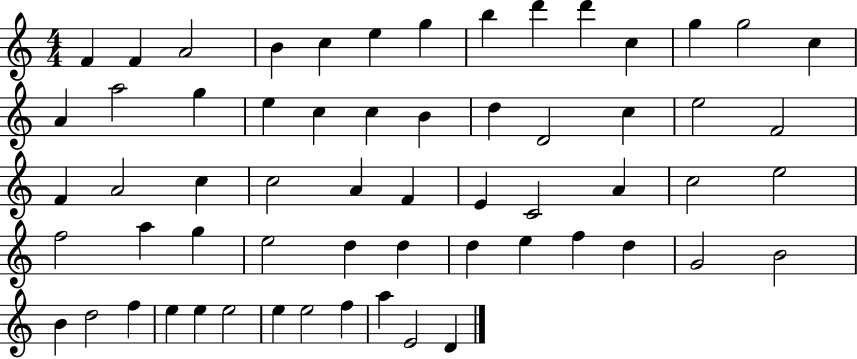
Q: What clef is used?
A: treble